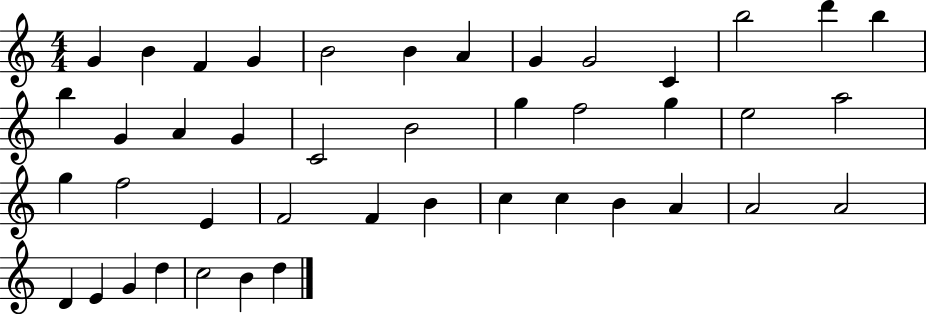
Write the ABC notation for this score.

X:1
T:
M:4/4
L:1/8
K:C
G2 B2 F2 G2 | B4 B2 A2 | G2 G4 C2 | b4 d'2 b2 |
b2 G2 A2 G2 | C4 B4 | g2 f4 g2 | e4 a4 |
g2 f4 E2 | F4 F2 B2 | c2 c2 B2 A2 | A4 A4 |
D2 E2 G2 d2 | c4 B2 d2 |]